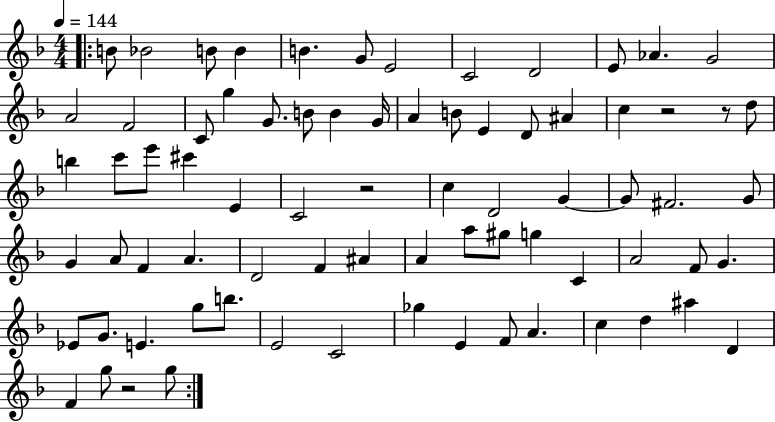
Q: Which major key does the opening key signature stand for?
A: F major